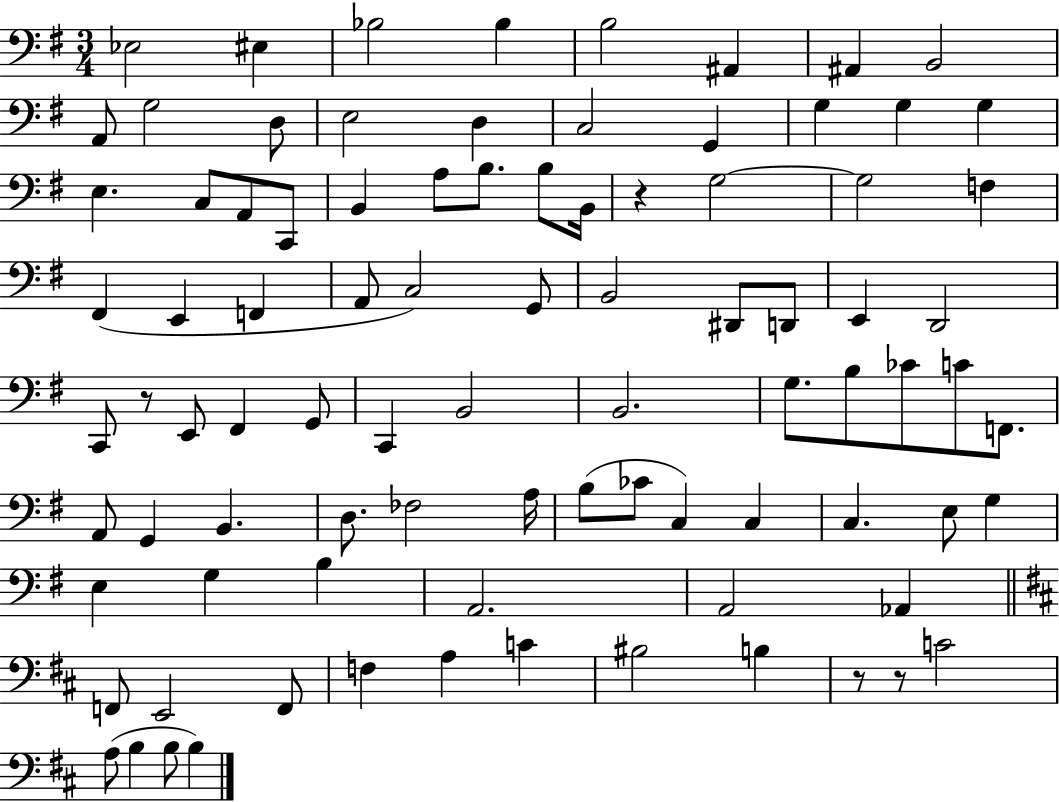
X:1
T:
M:3/4
L:1/8
K:G clef=bass
_E,4 ^E,2 | _B,4 _B,2 | B,4 ^A,,2 | ^A,,2 B,,4 |
A,, G,4 D, | E,4 D,2 | C,4 G,,2 | G,2 G,2 G,2 |
E,3 C, A,, C,, | B,,2 A, B,3/2 B, B,,/2 | z2 G,4- | G,4 =F,2 |
(F,,2 E,,2 =F,,2 | A,, C,4) G,, | B,,4 ^D,, =D,, | E,,2 D,,4 |
C,, z E,, F,,2 G,, | C,,2 B,,4 | B,,6 | G,3/2 B, _C =C =F,,3/2 |
A,, G,,2 B,,3 | D,3/2 _F,4 A,/2 | (B, _C =C,2) =C,2 | C,3 E, G,2 |
E,2 G,2 B,2 | A,,6 | A,,4 _A,,2 ||
K:D clef=bass
=F,, E,,4 =F,, | =F,2 A,2 =C2 | ^B,4 =B,2 | z z =C4 |
(A, B,2 B, B,2) |]